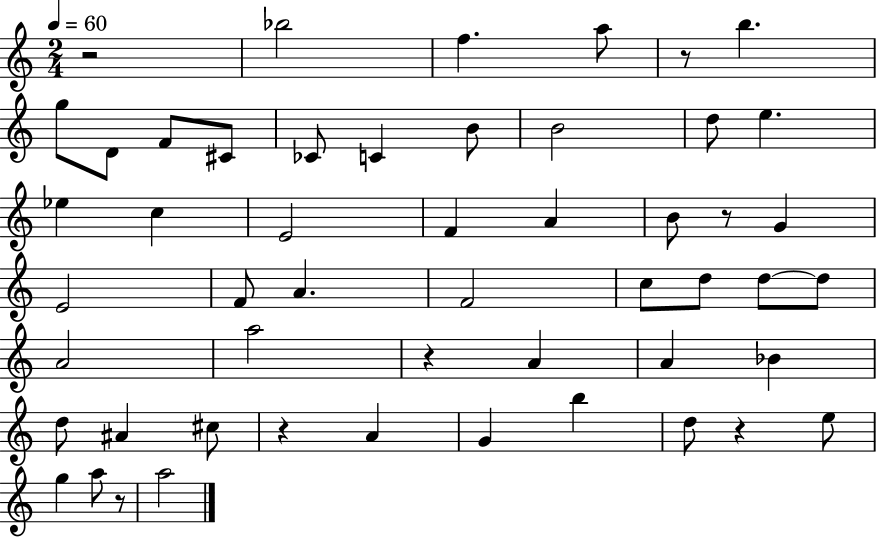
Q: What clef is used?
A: treble